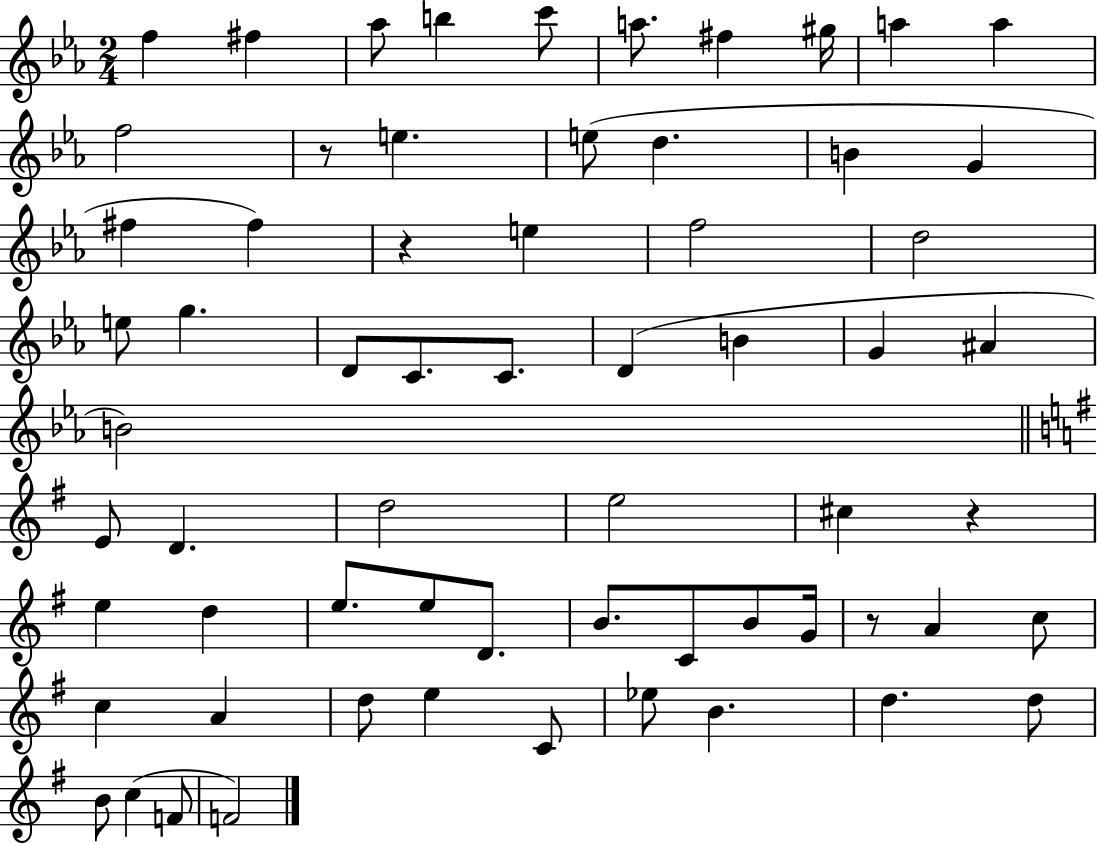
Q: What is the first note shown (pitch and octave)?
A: F5